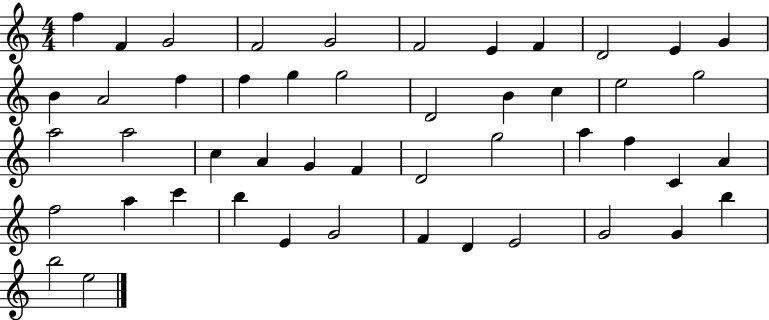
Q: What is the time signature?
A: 4/4